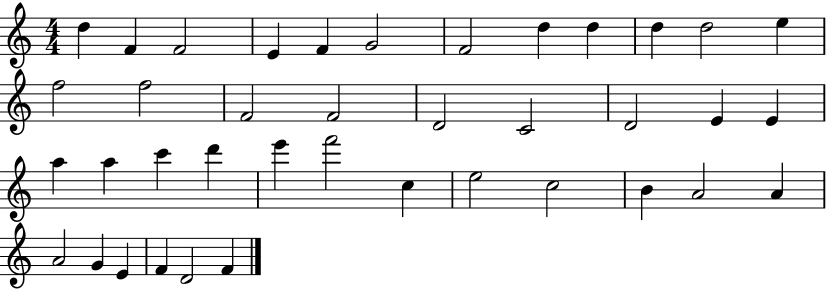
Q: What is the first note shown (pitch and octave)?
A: D5